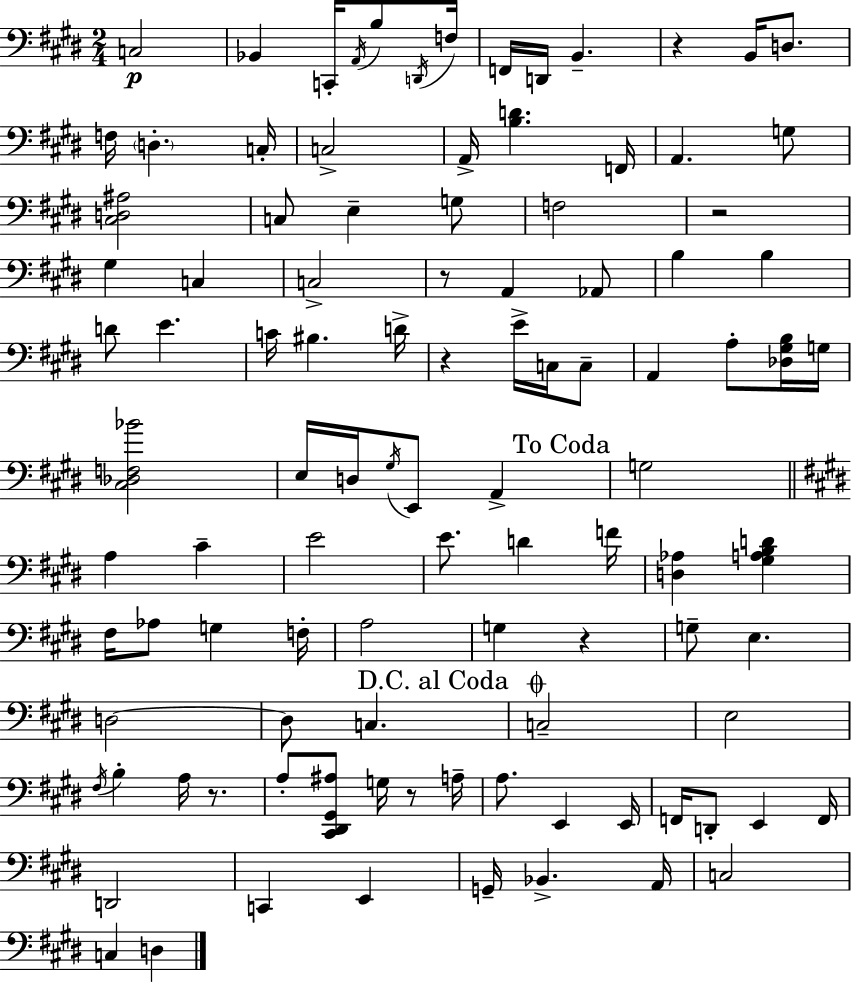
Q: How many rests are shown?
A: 7